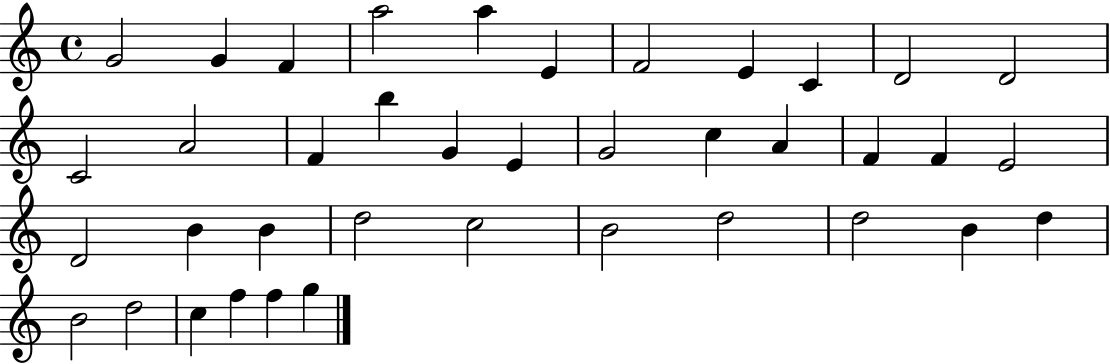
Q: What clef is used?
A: treble